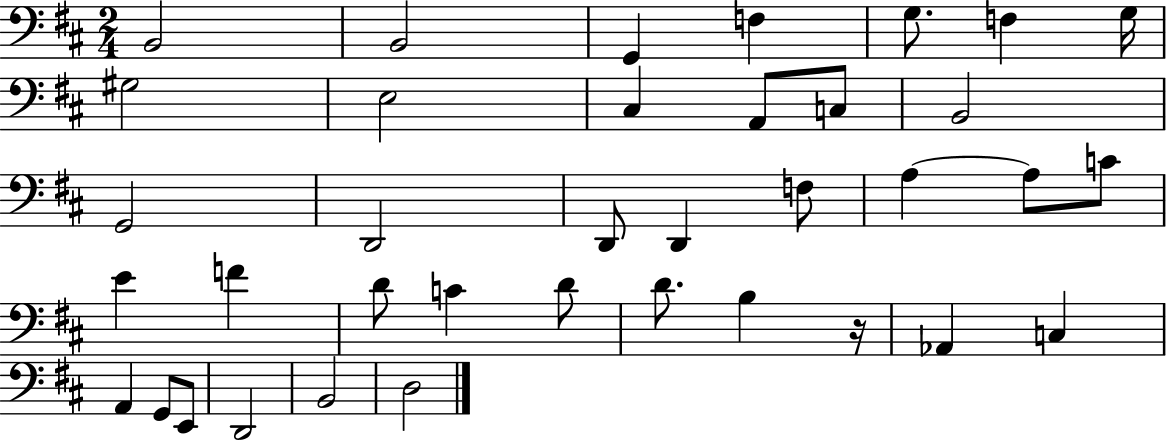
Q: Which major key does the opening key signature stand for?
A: D major